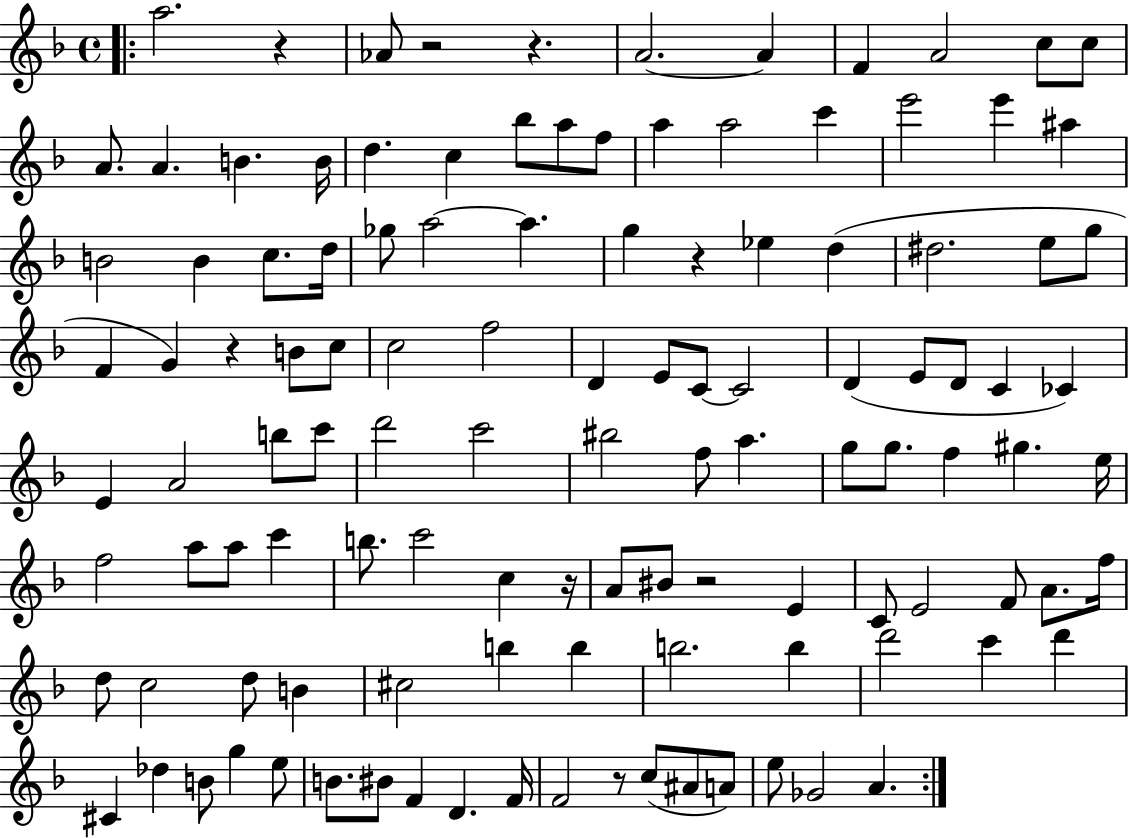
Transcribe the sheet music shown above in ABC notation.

X:1
T:
M:C
L:1/8
K:F
|: a6 z2 | _A z4 z3 | A6- A2 | F2 A4 c c |
A3/2 A3 =B3 =B/2 | d3 c2 b a f | a2 a4 c'2 | e'4 e'2 ^a2 |
=B4 =B2 c3/2 d/2 | _g a4- a3 | g2 z2 _e2 (d2 | ^d6 e g |
F2 G2) z2 =B c | c4 f4 | D2 E C- C4 | (D2 E D C2 _C2) |
E2 A4 =b c' | d'4 c'4 | ^b4 f a3 | g g3/2 f2 ^g3 e/2 |
f4 a a c'2 | =b3/2 c'4 c2 z/2 | A ^B z4 E2 | C E4 F A3/2 f/2 |
d c4 d =B2 | ^c4 =b2 =b2 | =b6 =b2 | d'4 c'2 d'2 |
^C2 _d2 =B g2 e | =B3/2 ^B F2 D3 F/2 | F4 z (c ^A =A) | e _G4 A3 :|